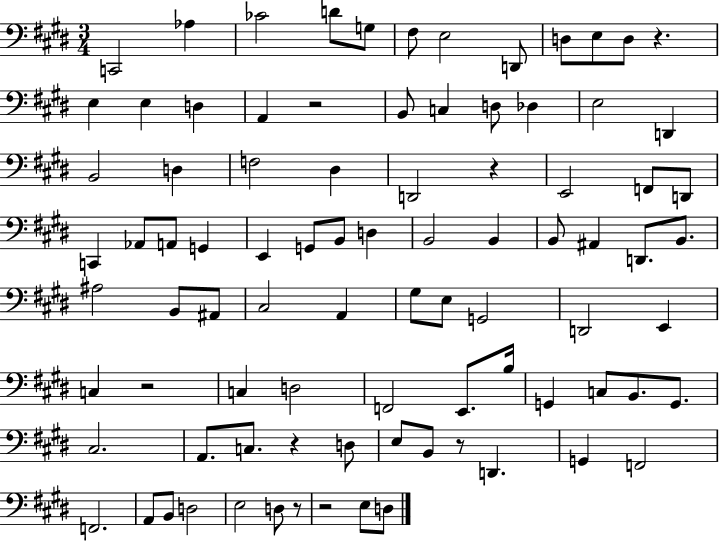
C2/h Ab3/q Cb4/h D4/e G3/e F#3/e E3/h D2/e D3/e E3/e D3/e R/q. E3/q E3/q D3/q A2/q R/h B2/e C3/q D3/e Db3/q E3/h D2/q B2/h D3/q F3/h D#3/q D2/h R/q E2/h F2/e D2/e C2/q Ab2/e A2/e G2/q E2/q G2/e B2/e D3/q B2/h B2/q B2/e A#2/q D2/e. B2/e. A#3/h B2/e A#2/e C#3/h A2/q G#3/e E3/e G2/h D2/h E2/q C3/q R/h C3/q D3/h F2/h E2/e. B3/s G2/q C3/e B2/e. G2/e. C#3/h. A2/e. C3/e. R/q D3/e E3/e B2/e R/e D2/q. G2/q F2/h F2/h. A2/e B2/e D3/h E3/h D3/e R/e R/h E3/e D3/e